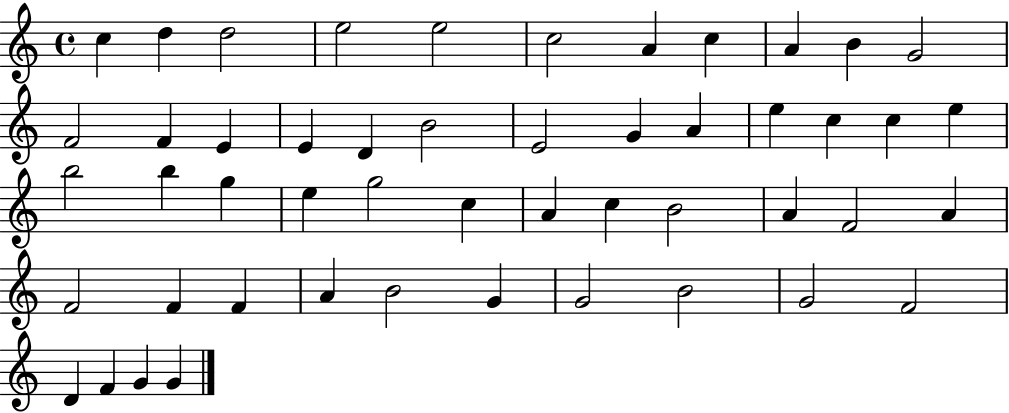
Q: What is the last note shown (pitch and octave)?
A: G4